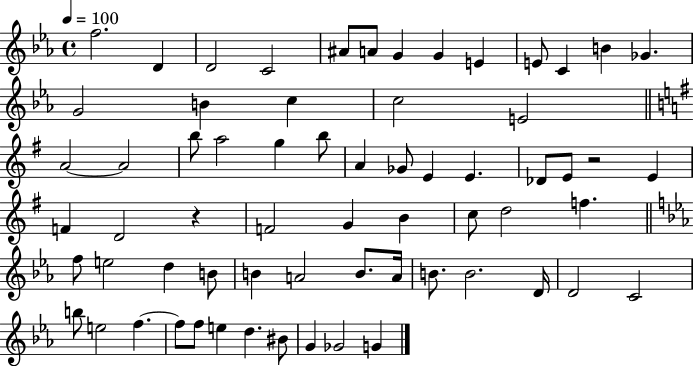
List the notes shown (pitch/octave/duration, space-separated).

F5/h. D4/q D4/h C4/h A#4/e A4/e G4/q G4/q E4/q E4/e C4/q B4/q Gb4/q. G4/h B4/q C5/q C5/h E4/h A4/h A4/h B5/e A5/h G5/q B5/e A4/q Gb4/e E4/q E4/q. Db4/e E4/e R/h E4/q F4/q D4/h R/q F4/h G4/q B4/q C5/e D5/h F5/q. F5/e E5/h D5/q B4/e B4/q A4/h B4/e. A4/s B4/e. B4/h. D4/s D4/h C4/h B5/e E5/h F5/q. F5/e F5/e E5/q D5/q. B#4/e G4/q Gb4/h G4/q